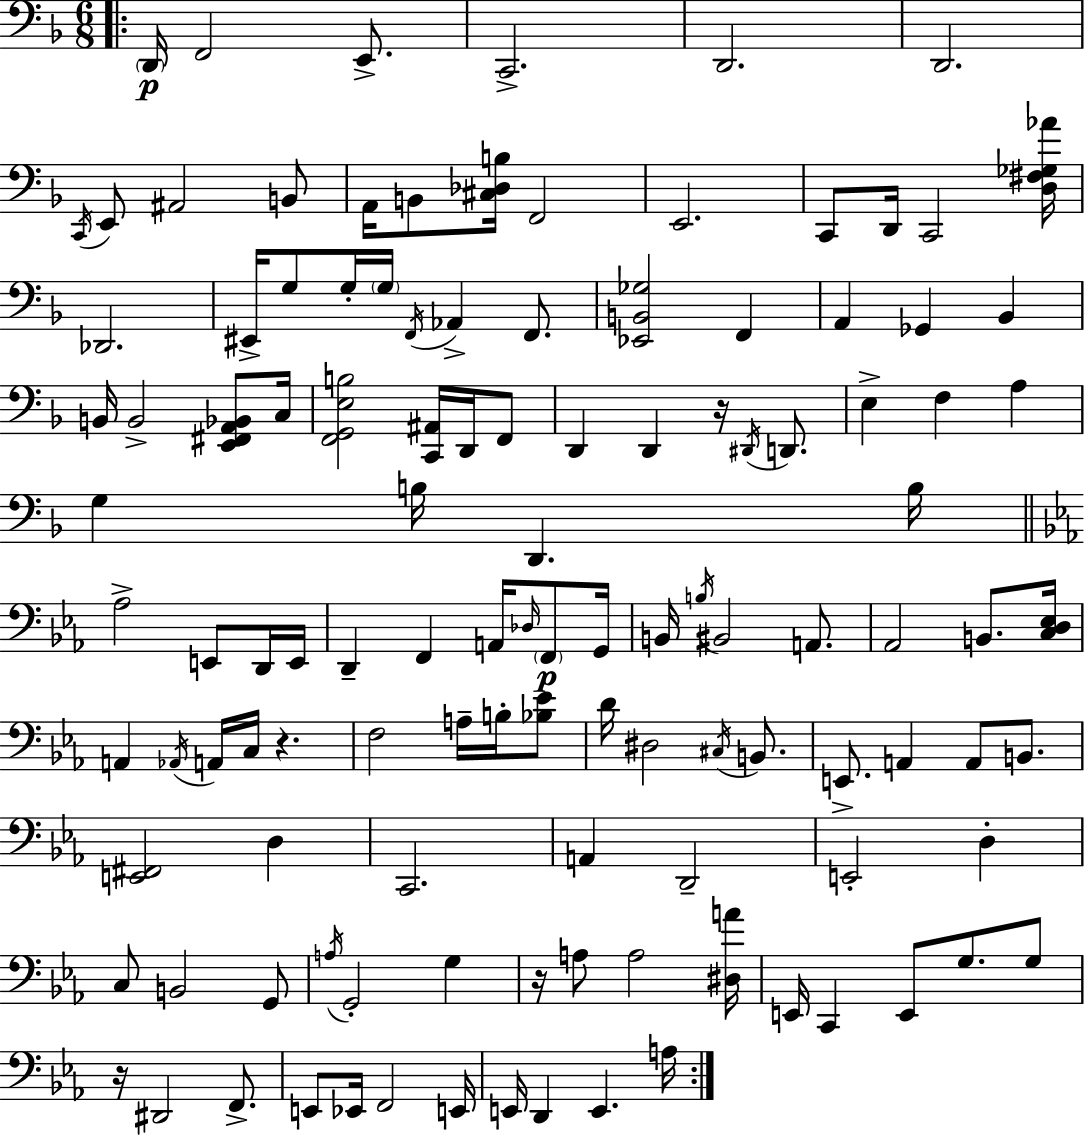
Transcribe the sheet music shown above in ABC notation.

X:1
T:
M:6/8
L:1/8
K:F clef=bass
|: !p!D,,/2 F,,4 !accent!E,,3/2 | !accent!C,,6 | D,,6 | D,,6 |
{/C,,/2} E,, ^A,,4 =B,, | A,,/2 =B,, [^C,_D,=B,]/2 F,,4 | E,,6 | C,, D,,/2 C,,4 [D,^F,_G,_A]/2 |
_D,,6 | !accent!^E,,/2 G, .G,/2 G,/2 {/F,,/2} !accent!_A,,2 F,,3/2 | [_E,,=B,,_G,]4 F,,2 | A,,2 _G,,2 B,,2 |
=B,,/2 !accent!=B,,4 [E,,^F,,A,,_B,,] C,/2 | [F,,G,,E,=B,]4 [C,,^A,,]/2 D,,/2 F,, | D,,2 D,,2 z/2 {/^D,,/2} =D,,3/2 | !accent!E,2 F,2 A,2 |
G,2 =B,/2 D,,3 =B,/2 ||
K:Cm clef=bass
!accent!A,4 =E,, D,,/2 =E,,/2 | !tenuto!D,,2 F,,2 =A,,/2 {_D,/2} !p!F,, G,,/2 | =B,,/2 {/=B,/2} ^B,,4 =A,,3/2 | A,,4 =B,,3/2 [C,D,E,]/2 |
=A,,2 {/_A,,/2} =A,,/2 C,/2 z3 | F,4 !tenuto!=A,/2 .=B,/2 [_B,E] | D/2 ^D,4 {/^C,/2} =B,,3/2 | !accent!=E,,3/2 =A,,2 =A,, =B,,3/2 |
[=E,,^F,,]4 D,2 | C,,6 | =A,,2 !tenuto!D,,4 | .=E,,4 .D,2 |
C, =B,,4 G,, | {/=A,/2} .G,,4 G,2 | z/2 =A, =A,4 [^D,=A]/2 | =E,,/2 C,,2 =E,, G,3/2 G, |
z/2 ^D,,4 !accent!F,,3/2 | =E,, _E,,/2 F,,4 =E,,/2 | =E,,/2 D,,2 =E,,3 =A,/2 :|